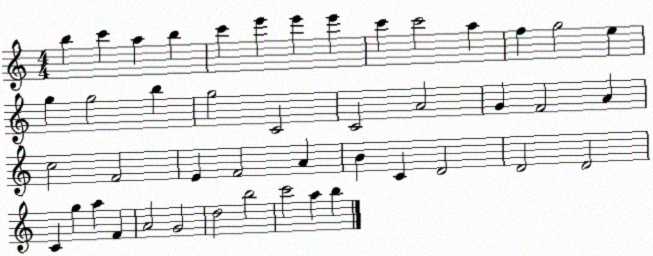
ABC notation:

X:1
T:
M:4/4
L:1/8
K:C
b2 c'2 a2 b2 | c'2 e'2 e'2 e'2 | c'2 c'4 a2 | f2 g4 e2 |
g2 g4 b2 | g4 C4 | C4 A4 | G2 F4 A2 |
c4 F4 | E2 F4 A2 | B2 C2 D4 | D4 D4 |
C2 g2 a2 F2 | A4 G4 | d4 b4 | c'4 a2 b2 |]